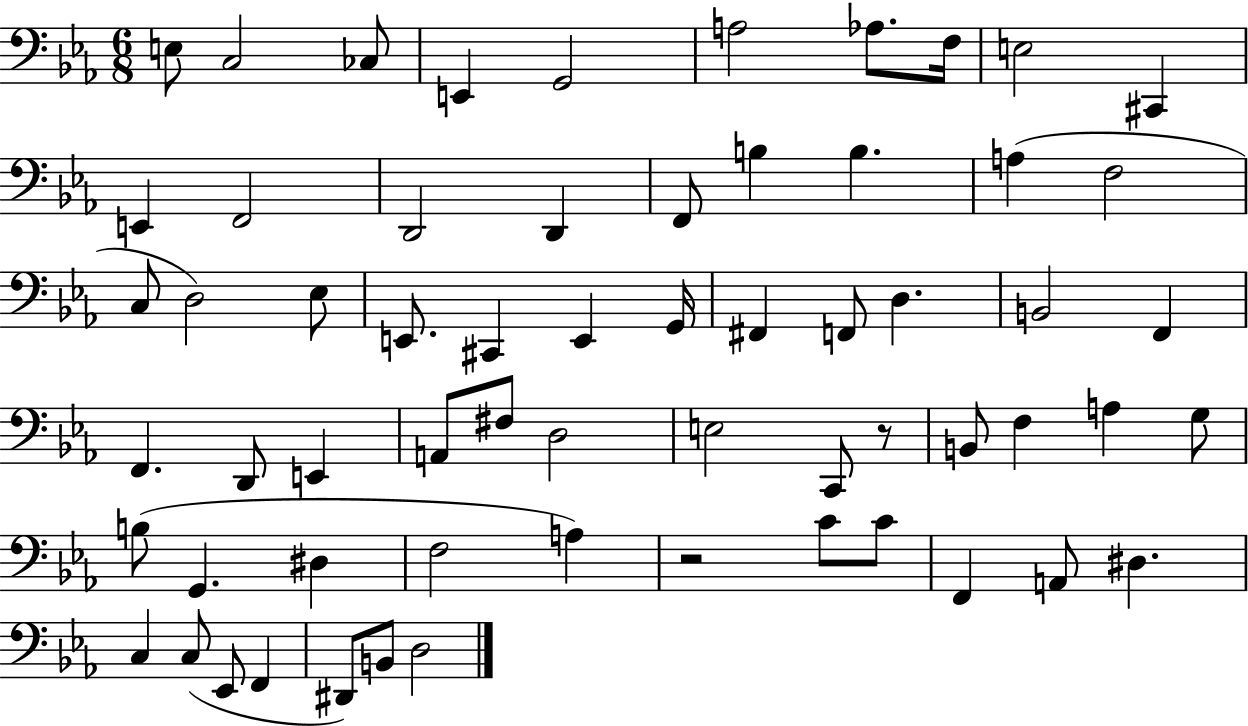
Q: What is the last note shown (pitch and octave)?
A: D3